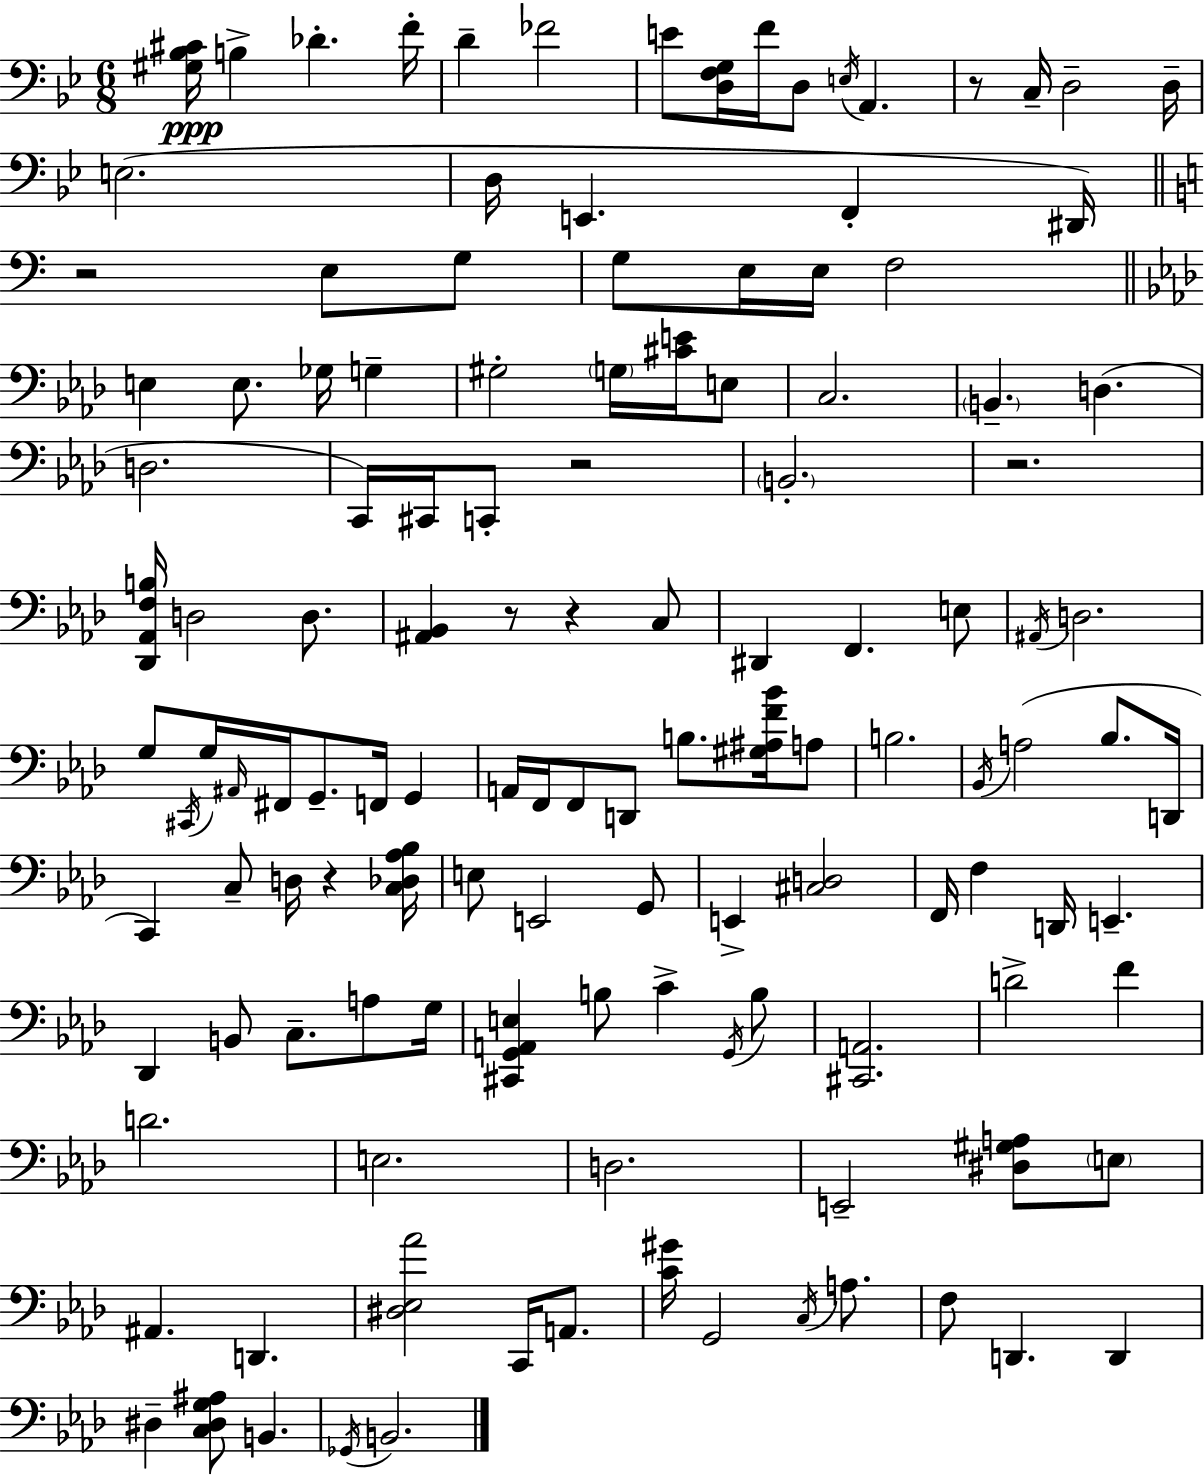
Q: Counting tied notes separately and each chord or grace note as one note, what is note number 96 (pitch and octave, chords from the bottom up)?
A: [C#2,A2]